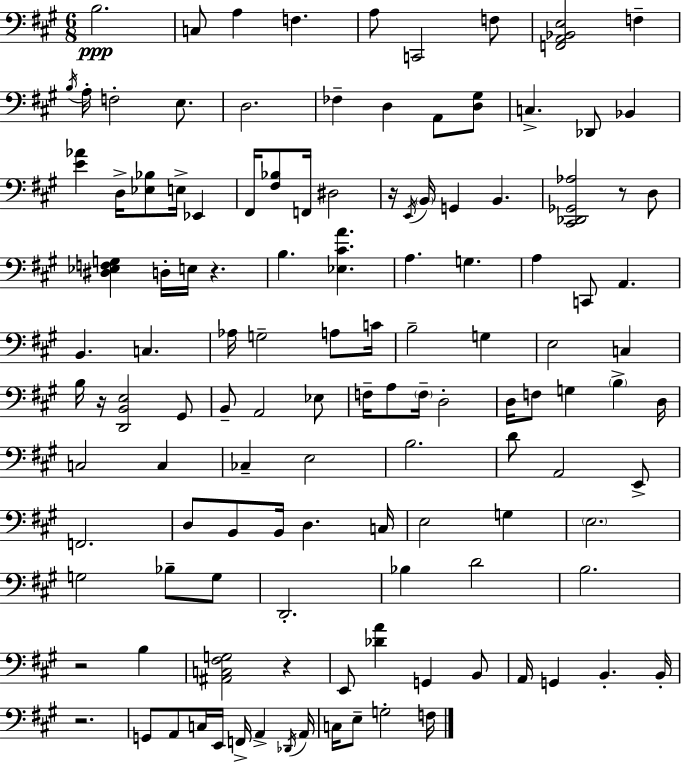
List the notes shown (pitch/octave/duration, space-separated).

B3/h. C3/e A3/q F3/q. A3/e C2/h F3/e [F2,A2,Bb2,E3]/h F3/q {B3/s} A3/s F3/h E3/e. D3/h. Fb3/q D3/q A2/e [D3,G#3]/e C3/q. Db2/e Bb2/q [E4,Ab4]/q D3/s [Eb3,Bb3]/e E3/s Eb2/q F#2/s [F#3,Bb3]/e F2/s D#3/h R/s {E2/s} B2/s G2/q B2/q. [C#2,Db2,Gb2,Ab3]/h R/e D3/e [D#3,Eb3,F3,G3]/q D3/s E3/s R/q. B3/q. [Eb3,C#4,A4]/q. A3/q. G3/q. A3/q C2/e A2/q. B2/q. C3/q. Ab3/s G3/h A3/e C4/s B3/h G3/q E3/h C3/q B3/s R/s [D2,B2,E3]/h G#2/e B2/e A2/h Eb3/e F3/s A3/e F3/s D3/h D3/s F3/e G3/q B3/q D3/s C3/h C3/q Cb3/q E3/h B3/h. D4/e A2/h E2/e F2/h. D3/e B2/e B2/s D3/q. C3/s E3/h G3/q E3/h. G3/h Bb3/e G3/e D2/h. Bb3/q D4/h B3/h. R/h B3/q [A#2,C3,F#3,G3]/h R/q E2/e [Db4,A4]/q G2/q B2/e A2/s G2/q B2/q. B2/s R/h. G2/e A2/e C3/s E2/s F2/s A2/q {Db2/s} A2/s C3/s E3/e G3/h F3/s